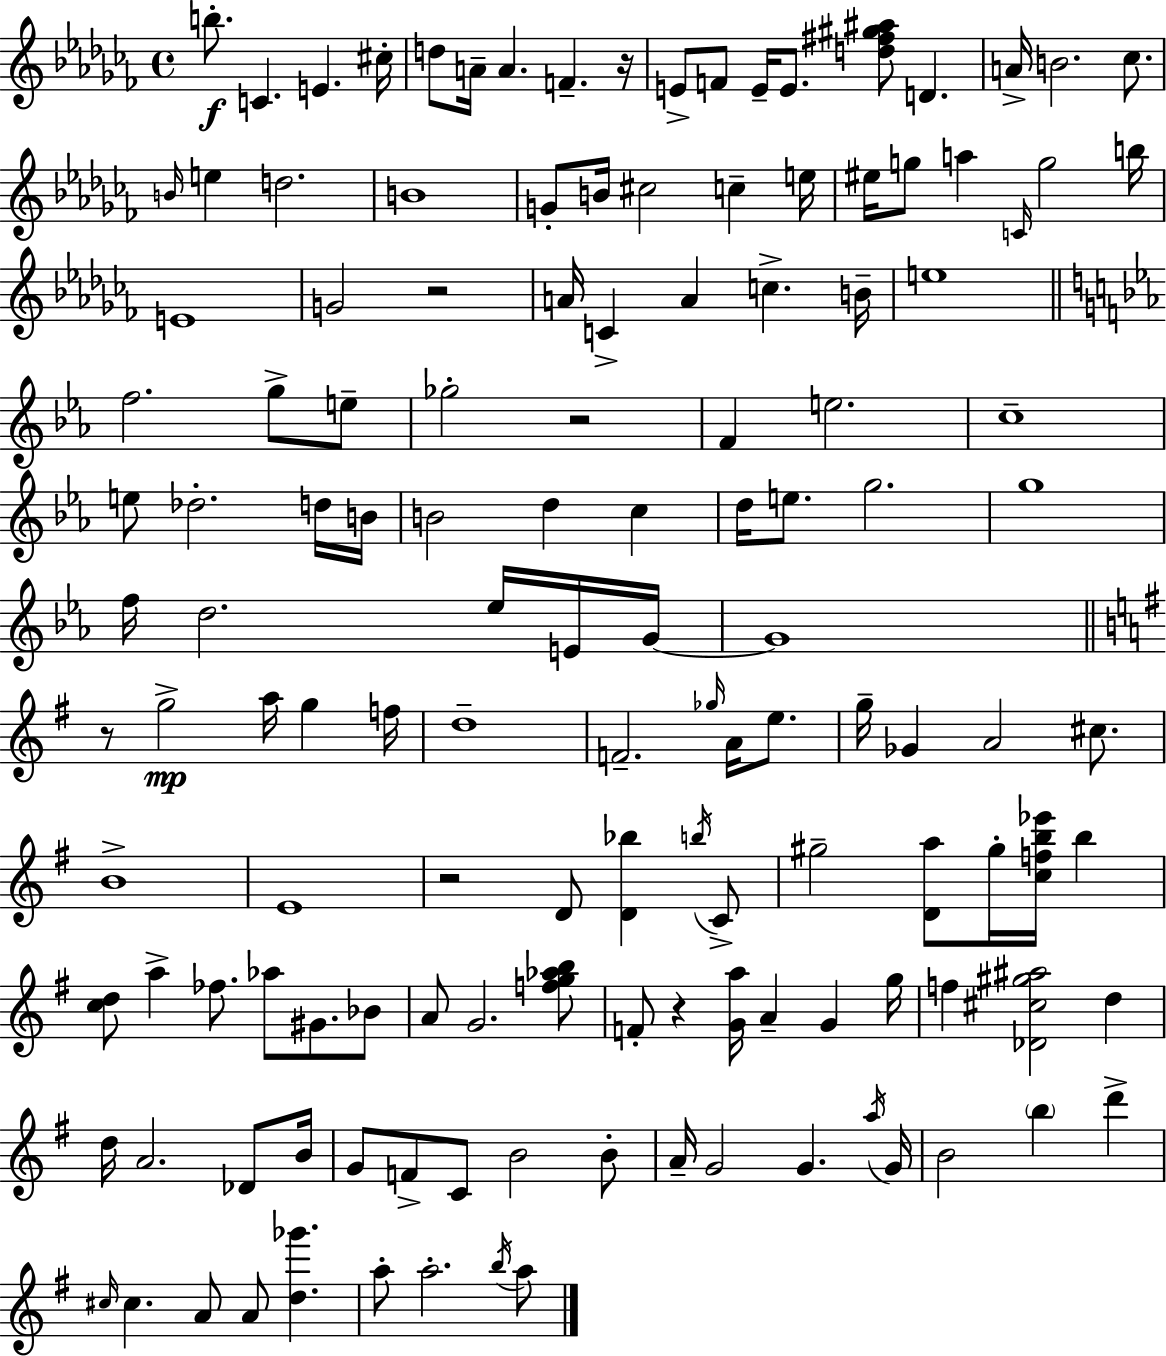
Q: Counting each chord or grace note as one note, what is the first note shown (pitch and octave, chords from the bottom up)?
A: B5